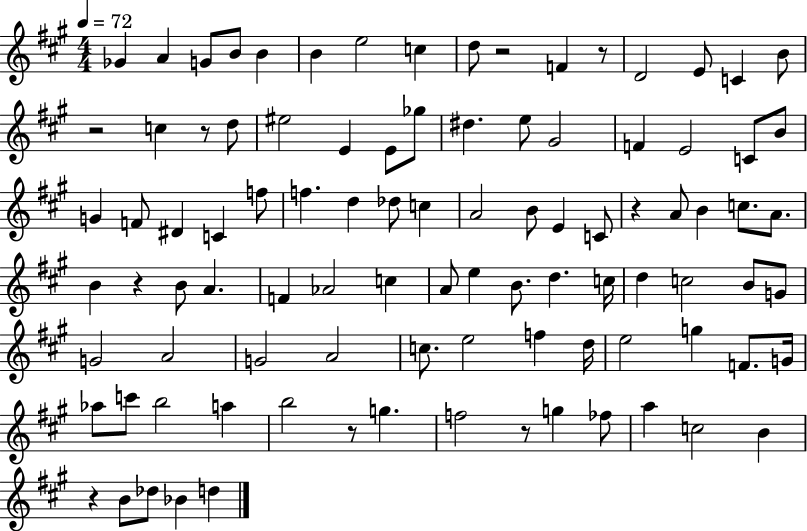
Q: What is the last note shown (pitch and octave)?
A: D5